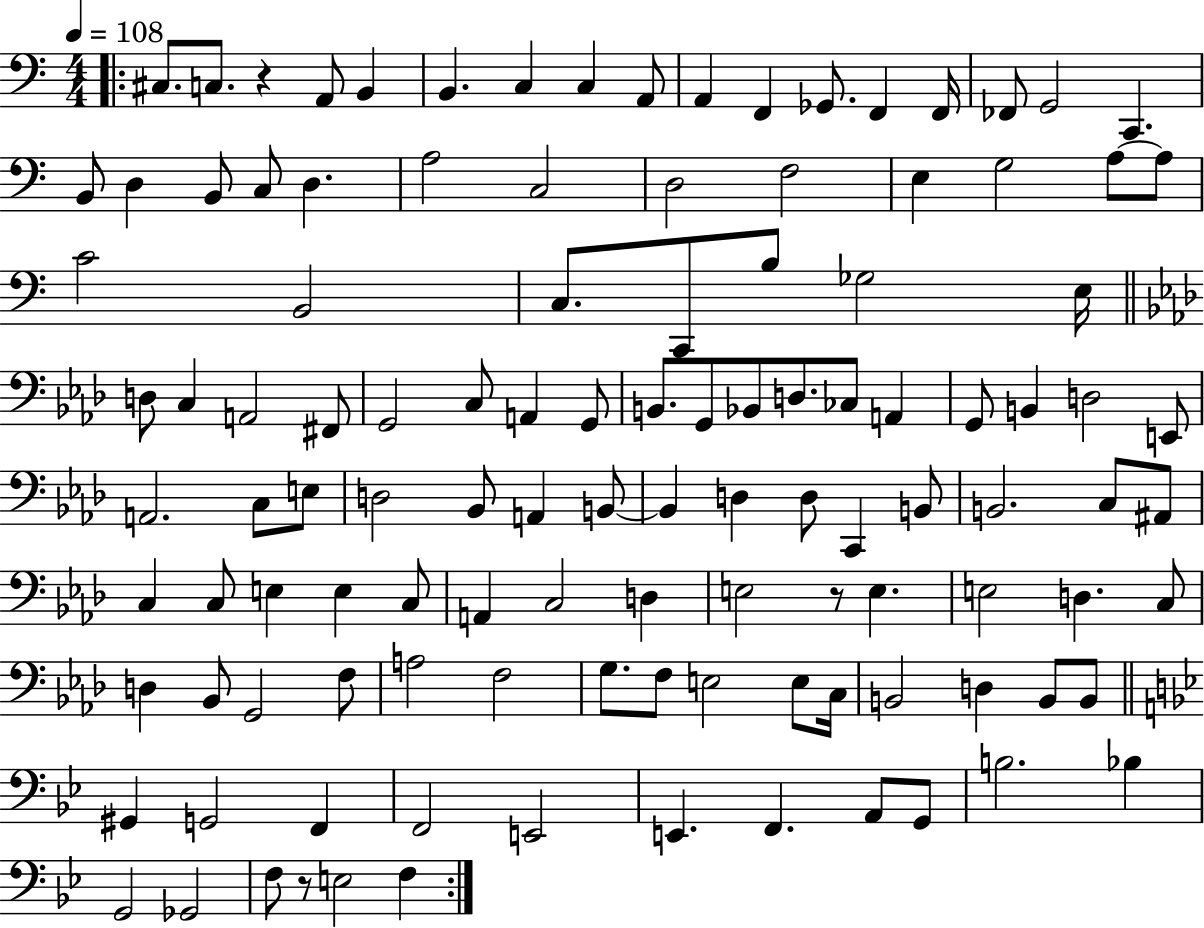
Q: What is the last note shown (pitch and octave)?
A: F3